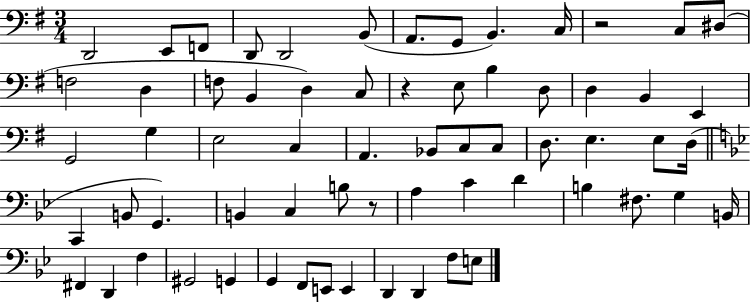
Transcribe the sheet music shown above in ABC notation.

X:1
T:
M:3/4
L:1/8
K:G clef=bass
D,,4 E,, =F,, | D,, D,,4 (B,, | A,,3/2 G,, B,,3) C,/2 | z4 C, (^D, |
=F,4 D,2 | =F, B,,2 D,2) C, | z2 E, B,2 D, | D,2 B,,2 E,,2 |
G,,4 G,2 | E,4 C,2 | A,,3 _B,, C, C, | D,3/2 E,3 E, (D,/2 ||
K:Bb clef=bass
C,,2 =B,, G,,3) | =B,,2 C,2 =B, z | A,2 C2 D2 | =B,2 ^F,3/2 G,2 =B,,/2 |
^F,,2 D,,2 =F,2 | ^G,,4 =G,,2 | G,,2 F,, =E,, =E,,2 | D,,2 D,,2 F, =E, |]